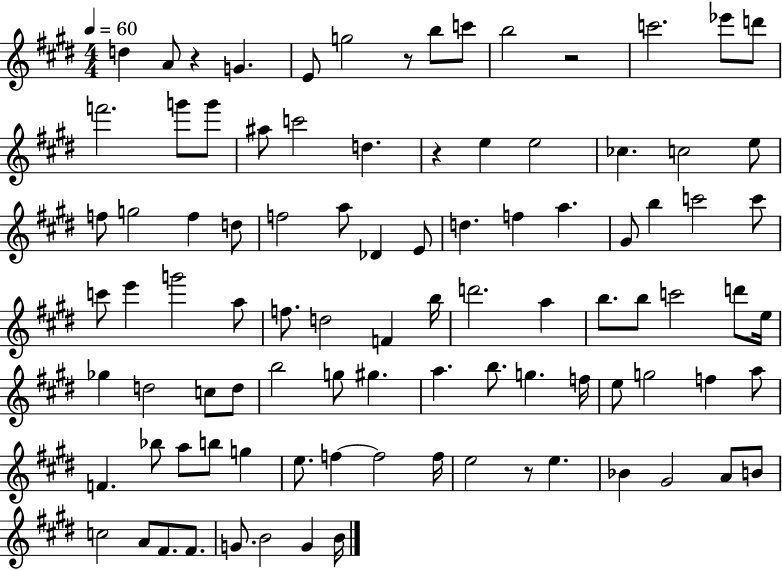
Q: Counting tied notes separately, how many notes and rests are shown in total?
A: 95